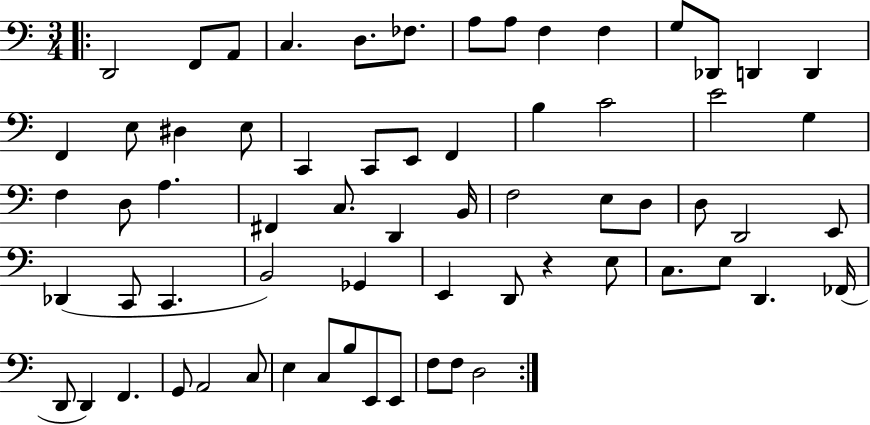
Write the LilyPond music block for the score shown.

{
  \clef bass
  \numericTimeSignature
  \time 3/4
  \key c \major
  \repeat volta 2 { \bar ".|:" d,2 f,8 a,8 | c4. d8. fes8. | a8 a8 f4 f4 | g8 des,8 d,4 d,4 | \break f,4 e8 dis4 e8 | c,4 c,8 e,8 f,4 | b4 c'2 | e'2 g4 | \break f4 d8 a4. | fis,4 c8. d,4 b,16 | f2 e8 d8 | d8 d,2 e,8 | \break des,4( c,8 c,4. | b,2) ges,4 | e,4 d,8 r4 e8 | c8. e8 d,4. fes,16( | \break d,8 d,4) f,4. | g,8 a,2 c8 | e4 c8 b8 e,8 e,8 | f8 f8 d2 | \break }
}